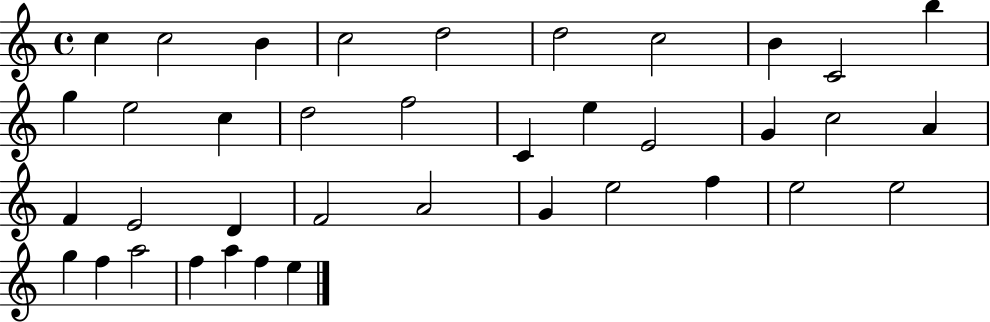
{
  \clef treble
  \time 4/4
  \defaultTimeSignature
  \key c \major
  c''4 c''2 b'4 | c''2 d''2 | d''2 c''2 | b'4 c'2 b''4 | \break g''4 e''2 c''4 | d''2 f''2 | c'4 e''4 e'2 | g'4 c''2 a'4 | \break f'4 e'2 d'4 | f'2 a'2 | g'4 e''2 f''4 | e''2 e''2 | \break g''4 f''4 a''2 | f''4 a''4 f''4 e''4 | \bar "|."
}